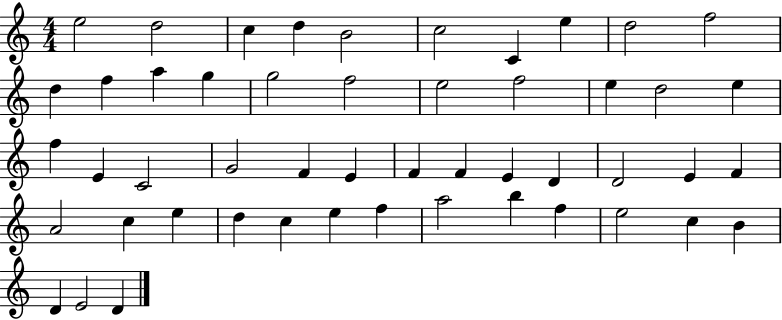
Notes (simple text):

E5/h D5/h C5/q D5/q B4/h C5/h C4/q E5/q D5/h F5/h D5/q F5/q A5/q G5/q G5/h F5/h E5/h F5/h E5/q D5/h E5/q F5/q E4/q C4/h G4/h F4/q E4/q F4/q F4/q E4/q D4/q D4/h E4/q F4/q A4/h C5/q E5/q D5/q C5/q E5/q F5/q A5/h B5/q F5/q E5/h C5/q B4/q D4/q E4/h D4/q